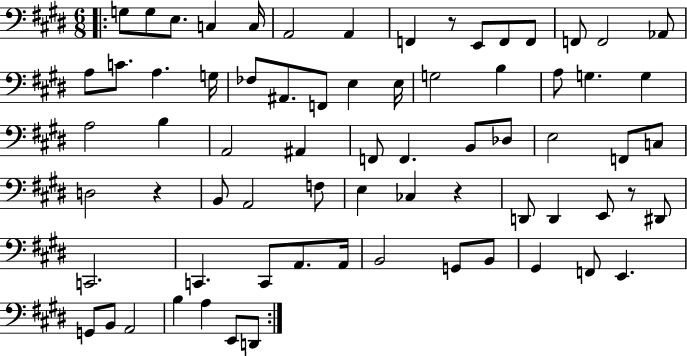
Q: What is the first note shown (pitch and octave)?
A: G3